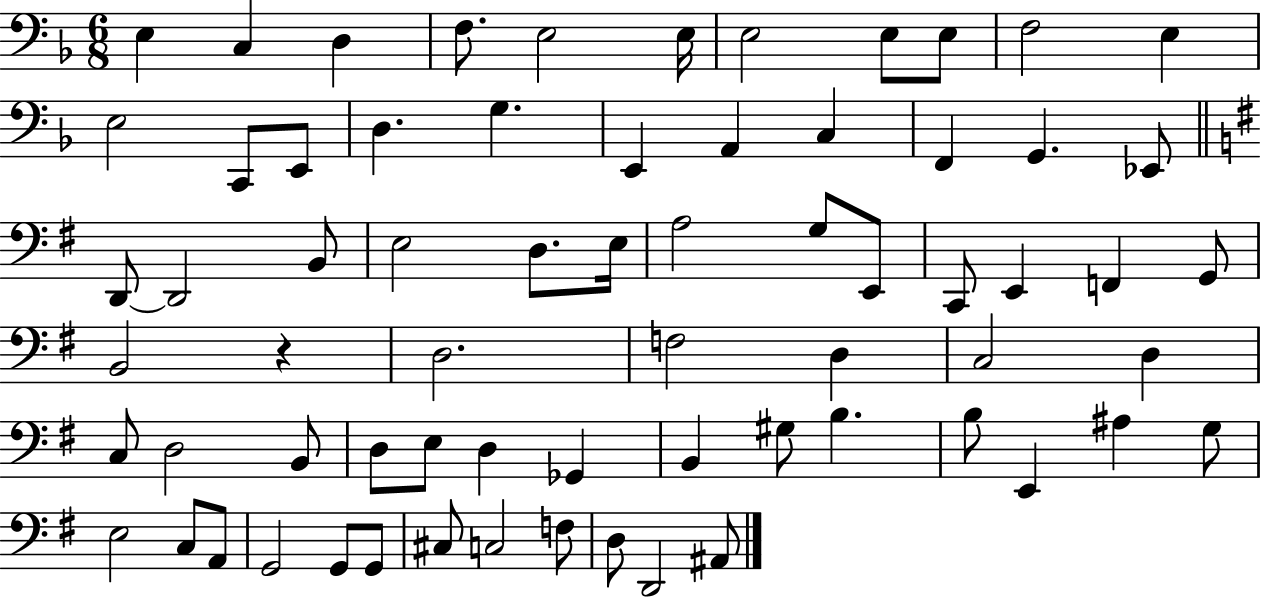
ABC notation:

X:1
T:
M:6/8
L:1/8
K:F clef=bass
E,2 C,2 D,2 | F,3/2 E,4 E,/2 | E,4 E, E, | F,4 E,2 |
E,4 C,, E,, | D,3 G,3 | E,,2 A,,2 C,2 | F,,2 G,,3 _E,, ||
K:G clef=bass
D,,- D,,4 B,, | E,4 D,3/2 E,/2 | A,4 G, E,, | C,, E,,2 =F,,2 G,, |
B,,4 z2 | D,6 | =F,4 D,2 | C,4 D,2 |
C, D,4 B,, | D, E, D,2 _G,,2 | B,,2 ^G, B,3 | B, E,,2 ^A,2 G, |
E,4 C, A,, | G,,4 G,, G,, | ^C, =C,4 =F, | D, D,,4 ^A,, |]